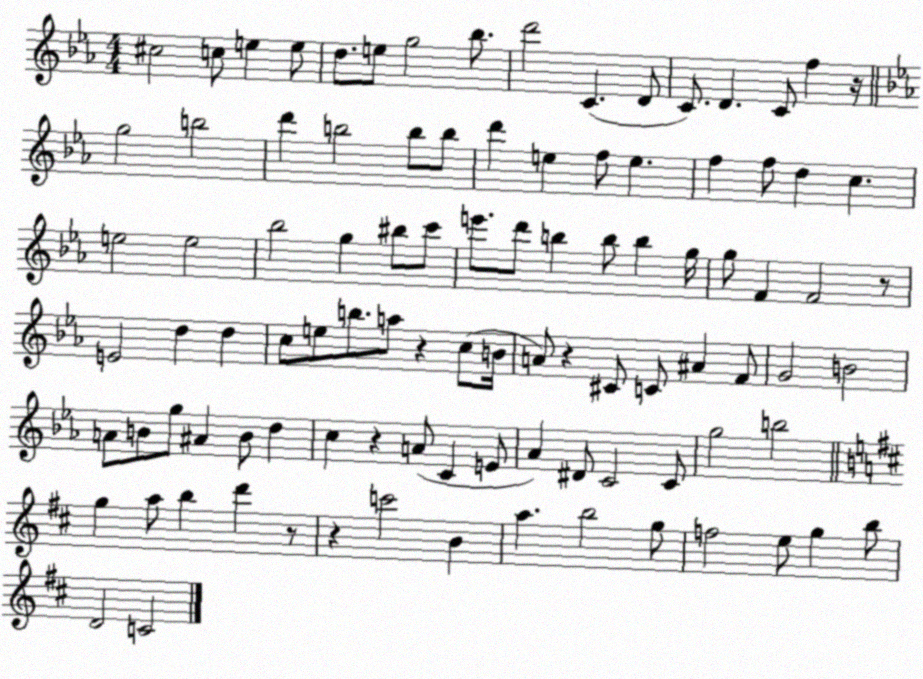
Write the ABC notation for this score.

X:1
T:
M:4/4
L:1/8
K:Eb
^c4 =c =e2 =e | d3/2 =e g4 b3/2 | d'4 (C3 D | C3/2) D3 C f2 z/2 ||
K:Cm
g4 =b4 | d'2 =b4 =b =b | d'2 =e2 f =e3 | f2 f d2 c3 |
=e4 =e4 | b4 g2 ^b c' | =e'3/2 d' =b2 =b =b2 g/2 | g F2 F4 z |
=E4 d2 d2 | c =e =b3/2 =a z2 (c =B/2 | =A) z2 ^C =C ^A2 F | G4 =B4 |
=A =B g ^A2 =B d2 | c2 z2 (=A C2 =E | A2) ^D C4 C | g4 =b4 ||
K:D
g2 a b2 d'2 z | z2 =c'4 B2 | a3 b4 g | =f4 e g2 b |
D4 =C4 |]